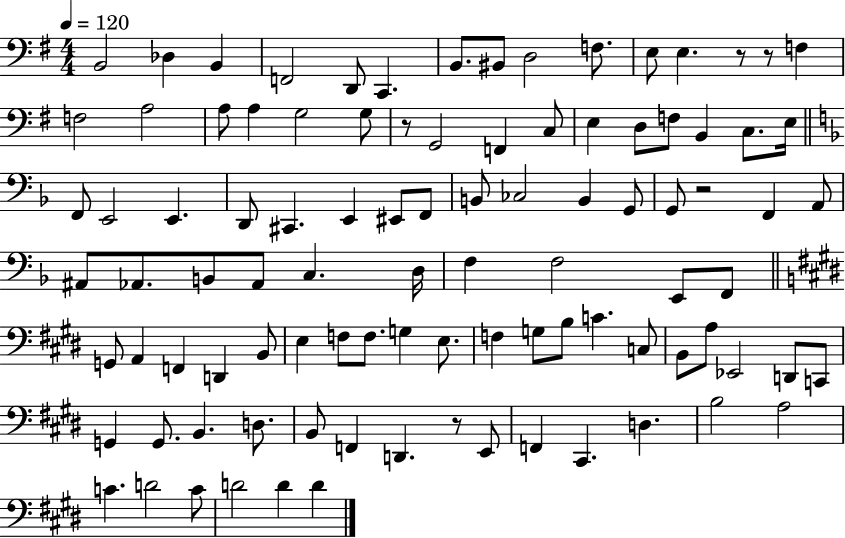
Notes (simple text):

B2/h Db3/q B2/q F2/h D2/e C2/q. B2/e. B#2/e D3/h F3/e. E3/e E3/q. R/e R/e F3/q F3/h A3/h A3/e A3/q G3/h G3/e R/e G2/h F2/q C3/e E3/q D3/e F3/e B2/q C3/e. E3/s F2/e E2/h E2/q. D2/e C#2/q. E2/q E#2/e F2/e B2/e Cb3/h B2/q G2/e G2/e R/h F2/q A2/e A#2/e Ab2/e. B2/e Ab2/e C3/q. D3/s F3/q F3/h E2/e F2/e G2/e A2/q F2/q D2/q B2/e E3/q F3/e F3/e. G3/q E3/e. F3/q G3/e B3/e C4/q. C3/e B2/e A3/e Eb2/h D2/e C2/e G2/q G2/e. B2/q. D3/e. B2/e F2/q D2/q. R/e E2/e F2/q C#2/q. D3/q. B3/h A3/h C4/q. D4/h C4/e D4/h D4/q D4/q